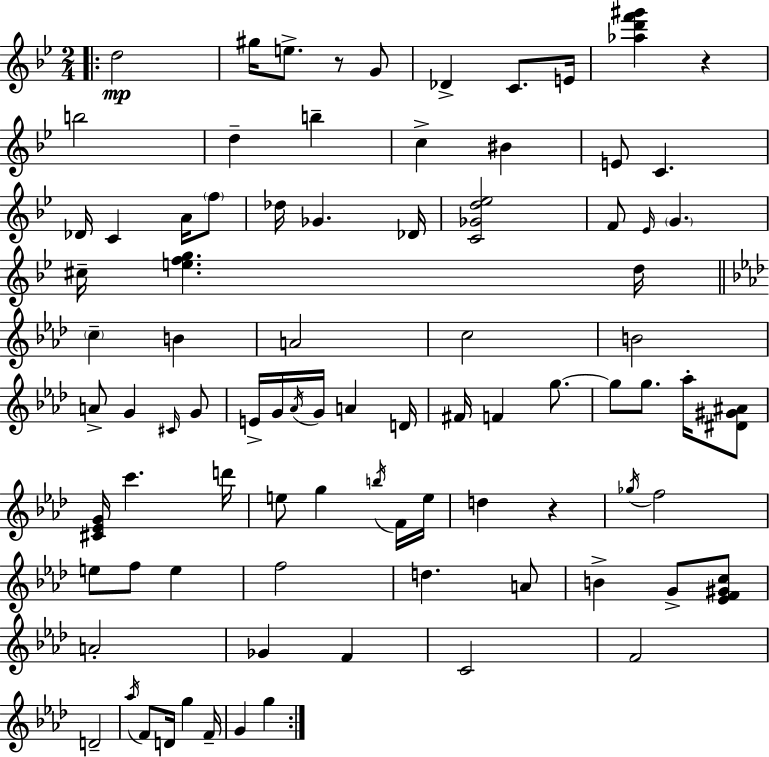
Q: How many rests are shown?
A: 3